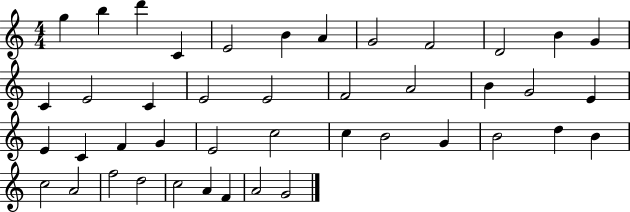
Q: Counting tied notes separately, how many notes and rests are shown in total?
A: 43